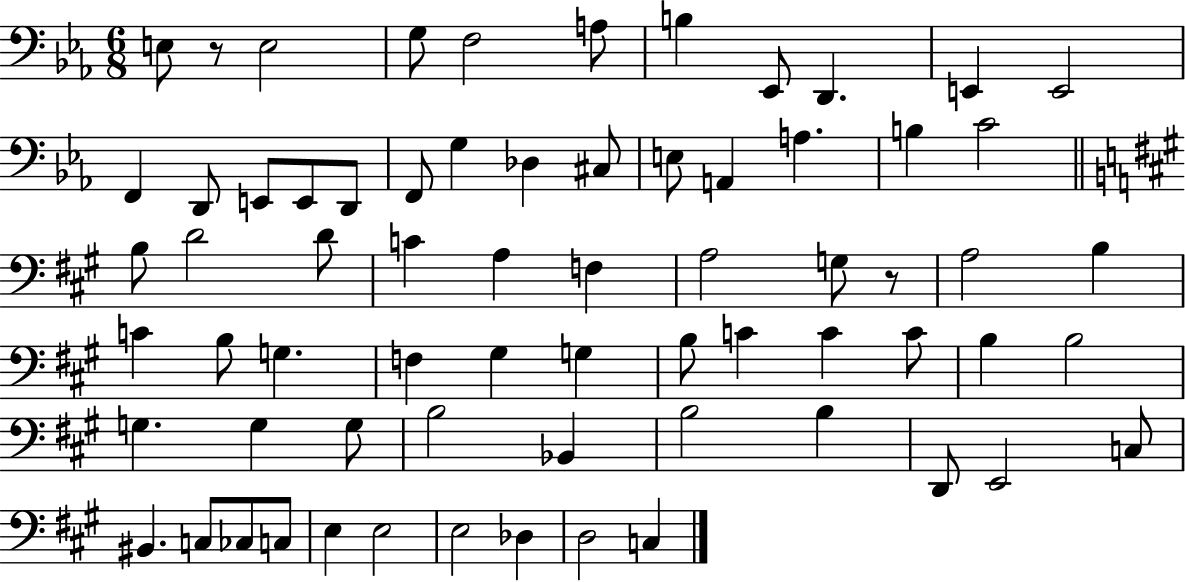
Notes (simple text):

E3/e R/e E3/h G3/e F3/h A3/e B3/q Eb2/e D2/q. E2/q E2/h F2/q D2/e E2/e E2/e D2/e F2/e G3/q Db3/q C#3/e E3/e A2/q A3/q. B3/q C4/h B3/e D4/h D4/e C4/q A3/q F3/q A3/h G3/e R/e A3/h B3/q C4/q B3/e G3/q. F3/q G#3/q G3/q B3/e C4/q C4/q C4/e B3/q B3/h G3/q. G3/q G3/e B3/h Bb2/q B3/h B3/q D2/e E2/h C3/e B#2/q. C3/e Cb3/e C3/e E3/q E3/h E3/h Db3/q D3/h C3/q